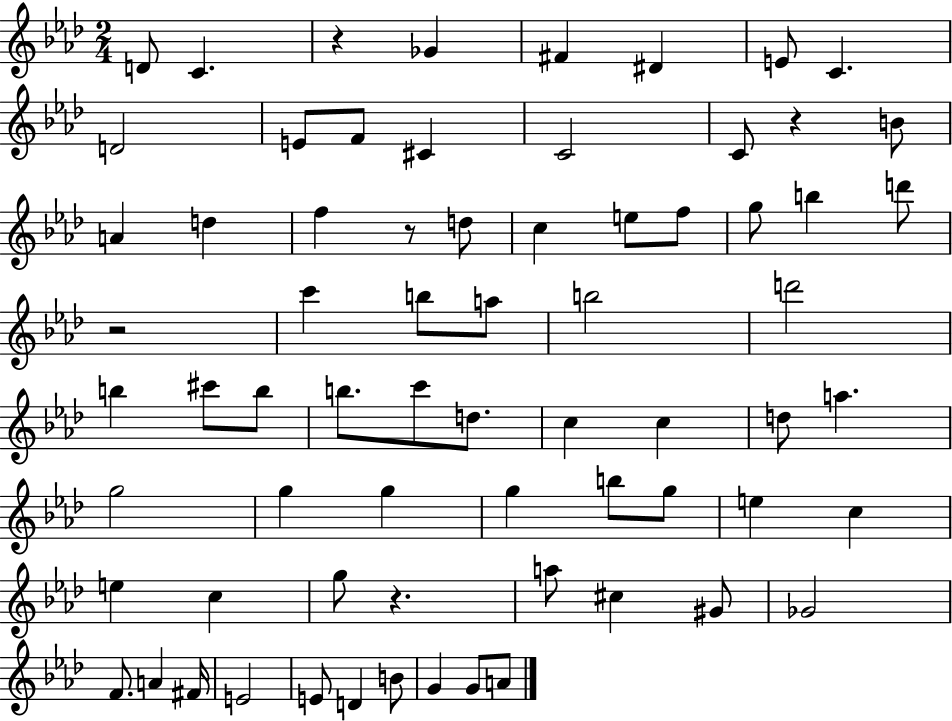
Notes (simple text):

D4/e C4/q. R/q Gb4/q F#4/q D#4/q E4/e C4/q. D4/h E4/e F4/e C#4/q C4/h C4/e R/q B4/e A4/q D5/q F5/q R/e D5/e C5/q E5/e F5/e G5/e B5/q D6/e R/h C6/q B5/e A5/e B5/h D6/h B5/q C#6/e B5/e B5/e. C6/e D5/e. C5/q C5/q D5/e A5/q. G5/h G5/q G5/q G5/q B5/e G5/e E5/q C5/q E5/q C5/q G5/e R/q. A5/e C#5/q G#4/e Gb4/h F4/e. A4/q F#4/s E4/h E4/e D4/q B4/e G4/q G4/e A4/e